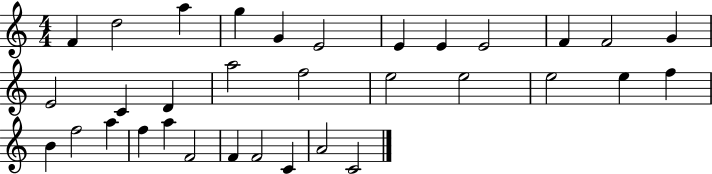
F4/q D5/h A5/q G5/q G4/q E4/h E4/q E4/q E4/h F4/q F4/h G4/q E4/h C4/q D4/q A5/h F5/h E5/h E5/h E5/h E5/q F5/q B4/q F5/h A5/q F5/q A5/q F4/h F4/q F4/h C4/q A4/h C4/h